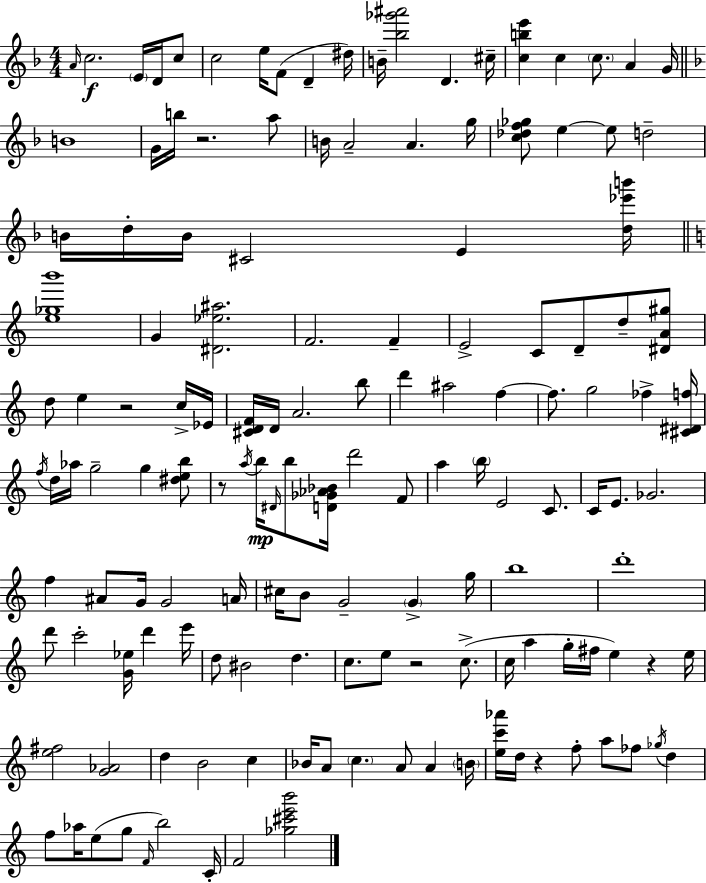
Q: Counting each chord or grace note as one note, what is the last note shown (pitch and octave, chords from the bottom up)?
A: [Gb5,C#6,E6,B6]